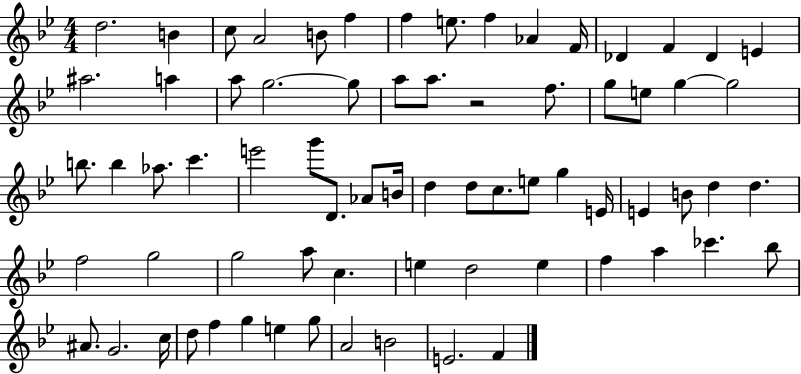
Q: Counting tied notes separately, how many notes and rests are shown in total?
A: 71